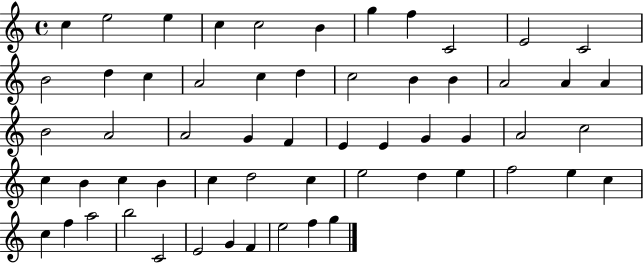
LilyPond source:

{
  \clef treble
  \time 4/4
  \defaultTimeSignature
  \key c \major
  c''4 e''2 e''4 | c''4 c''2 b'4 | g''4 f''4 c'2 | e'2 c'2 | \break b'2 d''4 c''4 | a'2 c''4 d''4 | c''2 b'4 b'4 | a'2 a'4 a'4 | \break b'2 a'2 | a'2 g'4 f'4 | e'4 e'4 g'4 g'4 | a'2 c''2 | \break c''4 b'4 c''4 b'4 | c''4 d''2 c''4 | e''2 d''4 e''4 | f''2 e''4 c''4 | \break c''4 f''4 a''2 | b''2 c'2 | e'2 g'4 f'4 | e''2 f''4 g''4 | \break \bar "|."
}